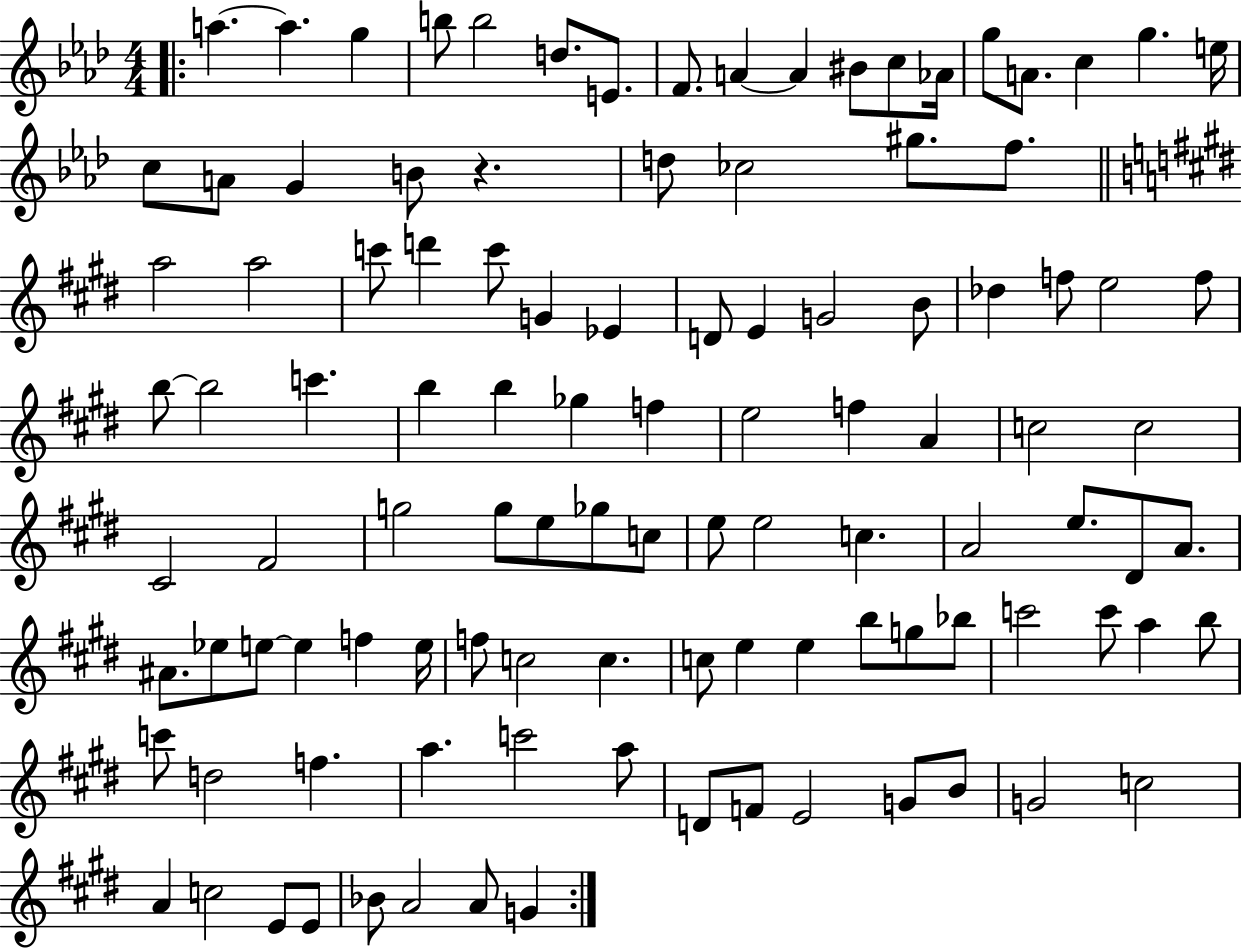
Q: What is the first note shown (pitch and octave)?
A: A5